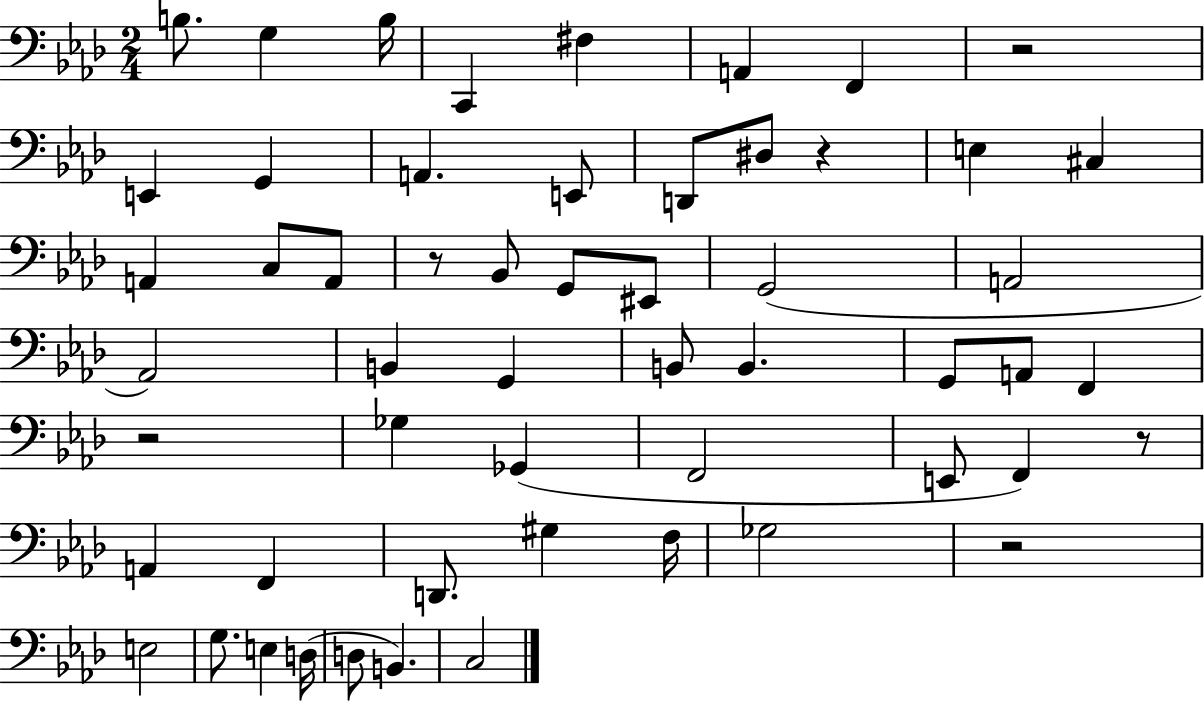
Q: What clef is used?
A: bass